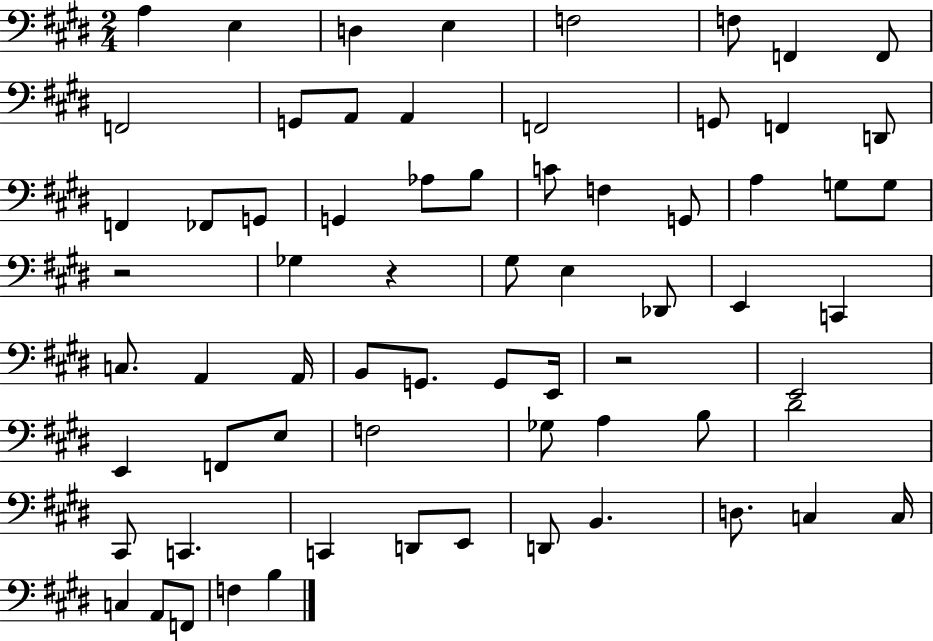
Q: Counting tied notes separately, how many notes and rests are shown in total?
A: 68